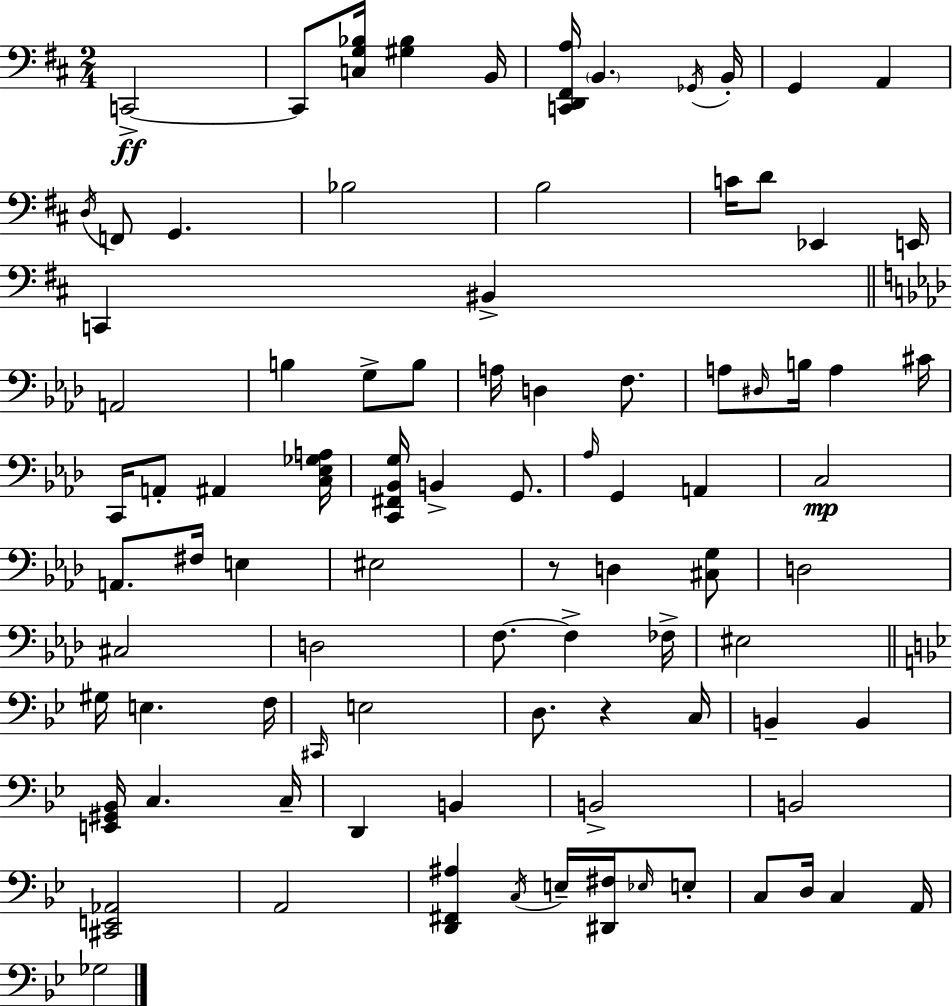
C2/h C2/e [C3,G3,Bb3]/s [G#3,Bb3]/q B2/s [C2,D2,F#2,A3]/s B2/q. {Gb2/s} B2/s G2/q A2/q {D3/s} F2/e G2/q. Bb3/h B3/h C4/s D4/e Eb2/q E2/s C2/q B#2/q A2/h B3/q G3/e B3/e A3/s D3/q F3/e. A3/e {D#3/s} B3/s A3/q C#4/s C2/s A2/e A#2/q [C3,Eb3,Gb3,A3]/s [C2,F#2,Bb2,G3]/s B2/q G2/e. {Ab3/s} G2/q A2/q C3/h A2/e. F#3/s E3/q E#3/h R/e D3/q [C#3,G3]/e D3/h C#3/h D3/h F3/e. F3/q Fb3/s E#3/h G#3/s E3/q. F3/s {C#2/s} E3/h D3/e. R/q C3/s B2/q B2/q [E2,G#2,Bb2]/s C3/q. C3/s D2/q B2/q B2/h B2/h [C#2,E2,Ab2]/h A2/h [D2,F#2,A#3]/q {C3/s} E3/s [D#2,F#3]/s {Eb3/s} E3/e C3/e D3/s C3/q A2/s Gb3/h